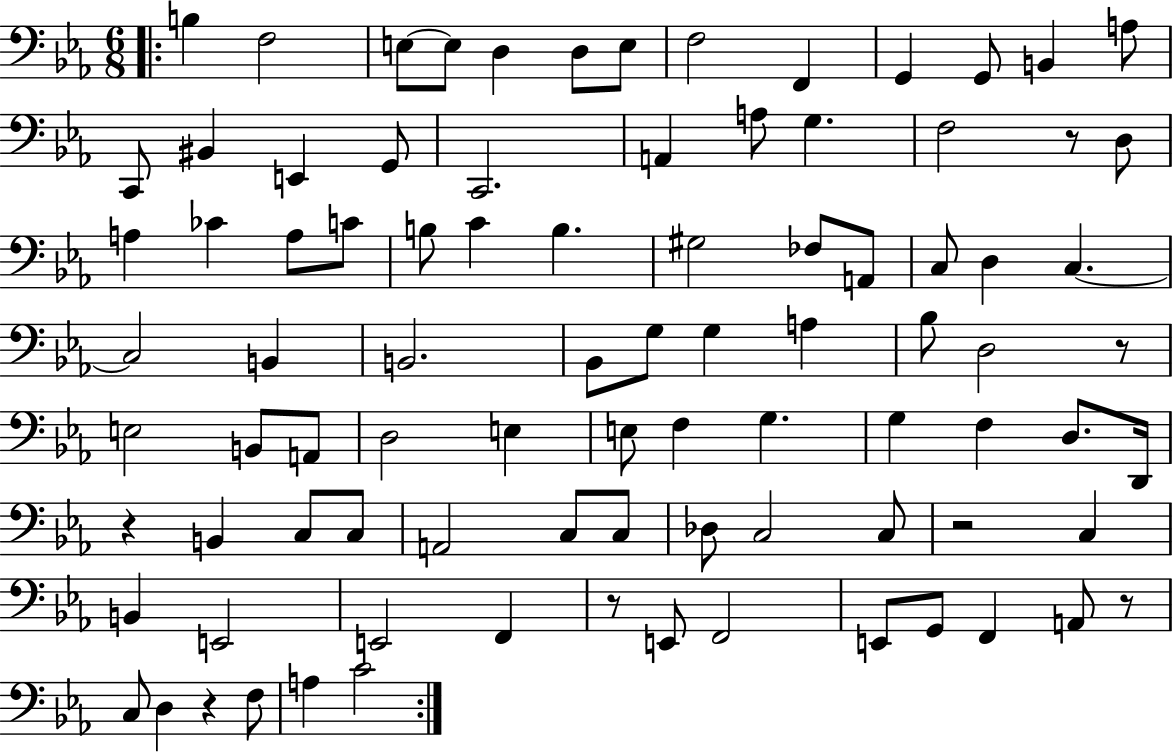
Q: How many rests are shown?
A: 7